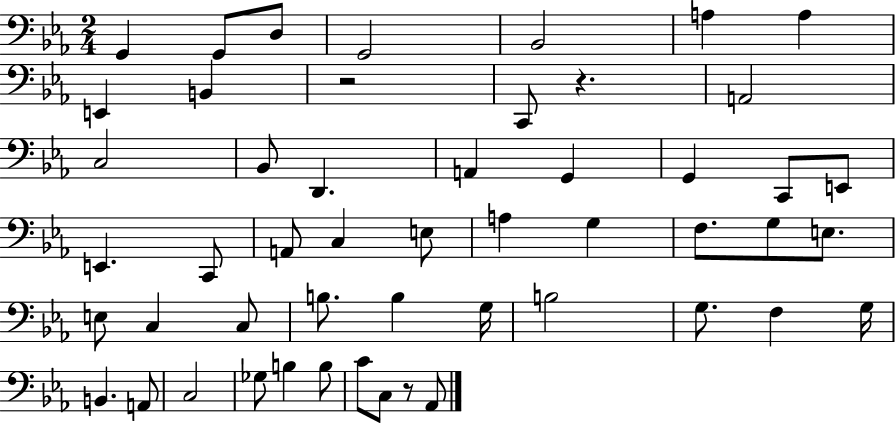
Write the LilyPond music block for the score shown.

{
  \clef bass
  \numericTimeSignature
  \time 2/4
  \key ees \major
  g,4 g,8 d8 | g,2 | bes,2 | a4 a4 | \break e,4 b,4 | r2 | c,8 r4. | a,2 | \break c2 | bes,8 d,4. | a,4 g,4 | g,4 c,8 e,8 | \break e,4. c,8 | a,8 c4 e8 | a4 g4 | f8. g8 e8. | \break e8 c4 c8 | b8. b4 g16 | b2 | g8. f4 g16 | \break b,4. a,8 | c2 | ges8 b4 b8 | c'8 c8 r8 aes,8 | \break \bar "|."
}